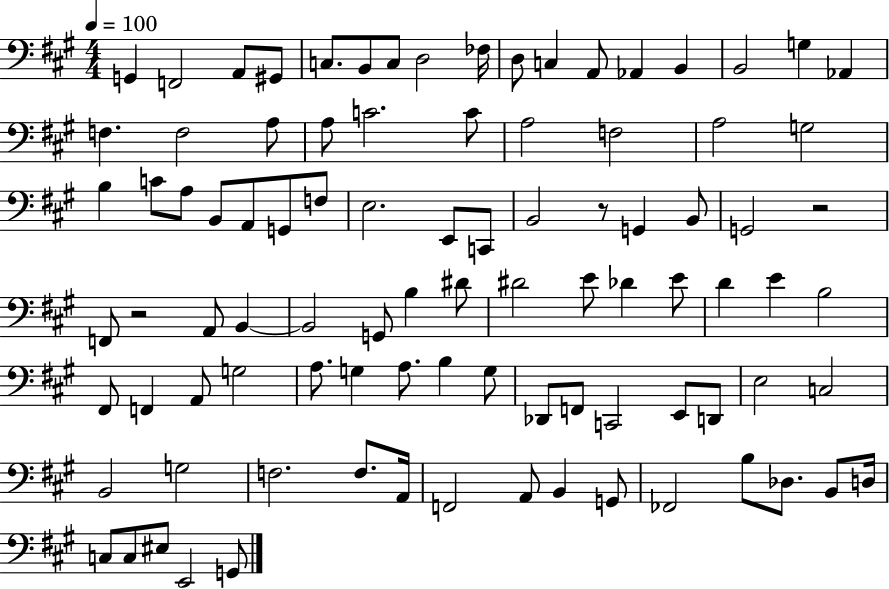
X:1
T:
M:4/4
L:1/8
Q:1/4=100
K:A clef=bass
=G,,2 =F,,4 A,, ^G,, | =C,3/2 B,, =C, D,4 _F,/2 | D, =C,2 A,, _A,,2 B,,2 | B,,4 =G,2 _A,,2 |
=F,3 =F,4 A, | A, =C6 =C | A,4 =F,4 | A,4 =G,4 |
B,2 =C A, B,, A,, =G,, =F, | E,6 E,, =C,, | B,,4 z =G,,2 B,, | =G,,4 z4 |
=F,, z4 A,, B,,2- | B,,4 =G,, B,2 ^D | ^D4 E _D2 E | D2 E2 B,4 |
F,, =F,,2 A,, =G,4 | A,3/2 =G,2 A,3/2 B,2 =G, | _D,, =F,, =C,,4 E,, =D,, | E,4 =C,4 |
B,,4 =G,4 | =F,6 =F,3/2 A,,/2 | =F,,4 A,, B,,2 =G,, | _F,,4 B, _D,3/2 B,, =D,/2 |
=C, =C, ^E, =E,,4 =G,, |]